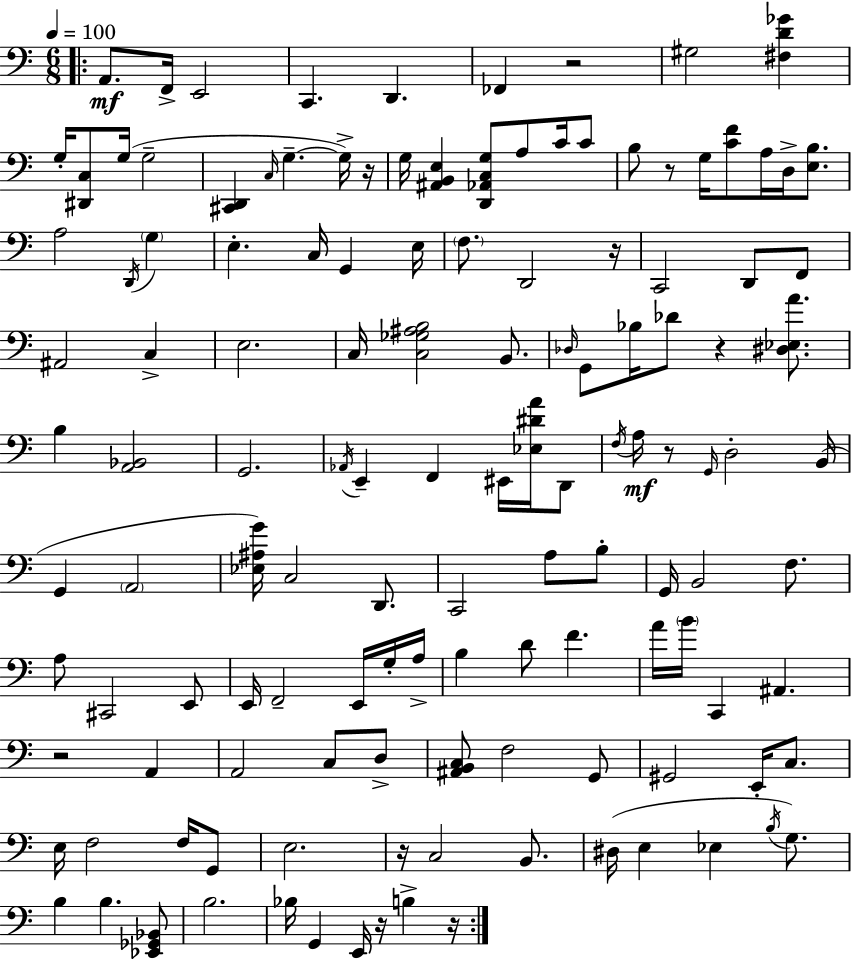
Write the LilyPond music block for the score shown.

{
  \clef bass
  \numericTimeSignature
  \time 6/8
  \key a \minor
  \tempo 4 = 100
  \repeat volta 2 { \bar ".|:" a,8.\mf f,16-> e,2 | c,4. d,4. | fes,4 r2 | gis2 <fis d' ges'>4 | \break g16-. <dis, c>8 g16( g2-- | <cis, d,>4 \grace { c16 } g4.--~ g16->) r16 | g16 <ais, b, e>4 <d, aes, c g>8 a8 c'16 c'8 | b8 r8 g16 <c' f'>8 a16 d16-> <e b>8. | \break a2 \acciaccatura { d,16 } \parenthesize g4 | e4.-. c16 g,4 e16 | \parenthesize f8. d,2 r16 | c,2 d,8 f,8 | \break ais,2 c4-> | e2. | c16 <c ges ais b>2 b,8. | \grace { des16 } g,8 bes16 des'8 r4 <dis ees a'>8. | \break b4 <a, bes,>2 | g,2. | \acciaccatura { aes,16 } e,4-- f,4 eis,16 <ees dis' a'>16 d,8 | \acciaccatura { f16 }\mf a16 r8 \grace { g,16 } d2-. b,16( | \break g,4 \parenthesize a,2 | <ees ais g'>16) c2 d,8. | c,2 a8 b8-. | g,16 b,2 f8. | \break a8 cis,2 e,8 | e,16 f,2-- e,16 g16-. a16-> | b4 d'8 f'4. | a'16 \parenthesize b'16 c,4 ais,4. | \break r2 a,4 | a,2 c8 d8-> | <ais, b, c>8 f2 g,8 | gis,2 e,16-. c8. | \break e16 f2 f16 g,8 | e2. | r16 c2 b,8. | dis16( e4 ees4 \acciaccatura { b16 } g8.) | \break b4 b4. <ees, ges, bes,>8 | b2. | bes16 g,4 e,16 r16 b4-> r16 | }
}